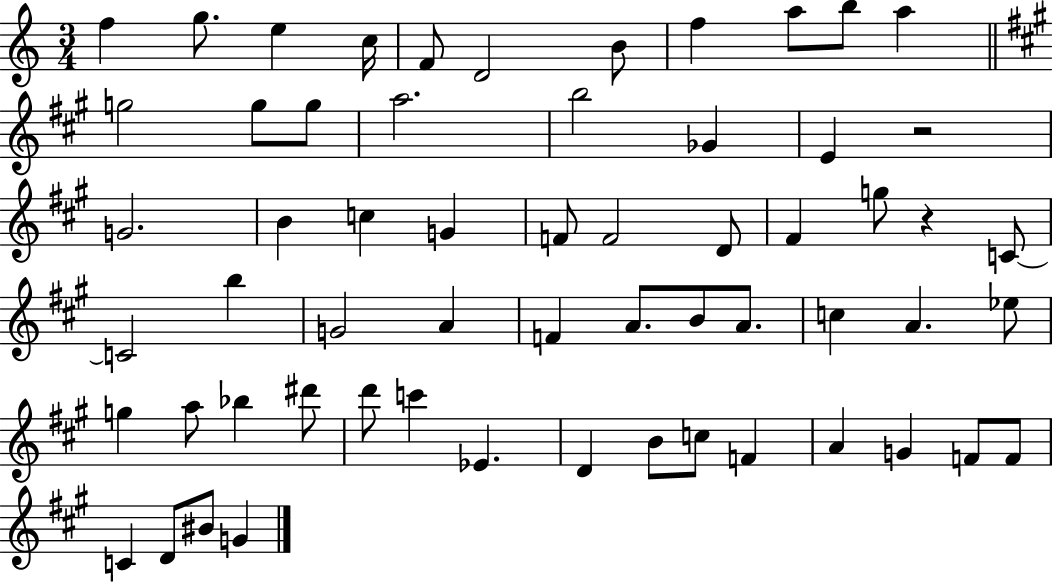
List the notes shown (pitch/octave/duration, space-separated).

F5/q G5/e. E5/q C5/s F4/e D4/h B4/e F5/q A5/e B5/e A5/q G5/h G5/e G5/e A5/h. B5/h Gb4/q E4/q R/h G4/h. B4/q C5/q G4/q F4/e F4/h D4/e F#4/q G5/e R/q C4/e C4/h B5/q G4/h A4/q F4/q A4/e. B4/e A4/e. C5/q A4/q. Eb5/e G5/q A5/e Bb5/q D#6/e D6/e C6/q Eb4/q. D4/q B4/e C5/e F4/q A4/q G4/q F4/e F4/e C4/q D4/e B#4/e G4/q